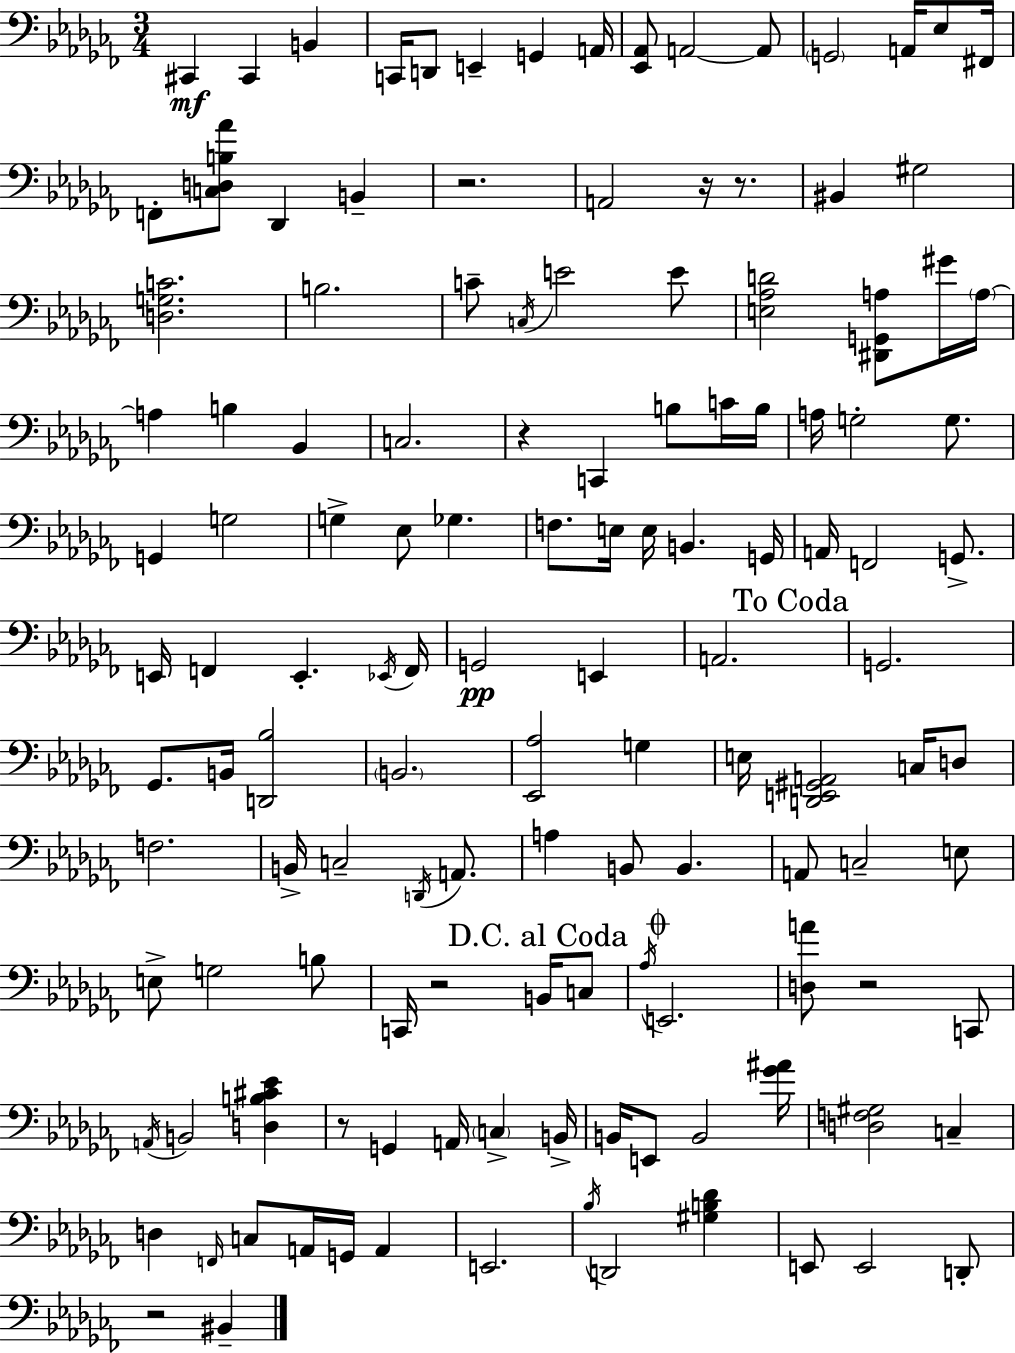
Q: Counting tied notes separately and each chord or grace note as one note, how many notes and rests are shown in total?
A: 131